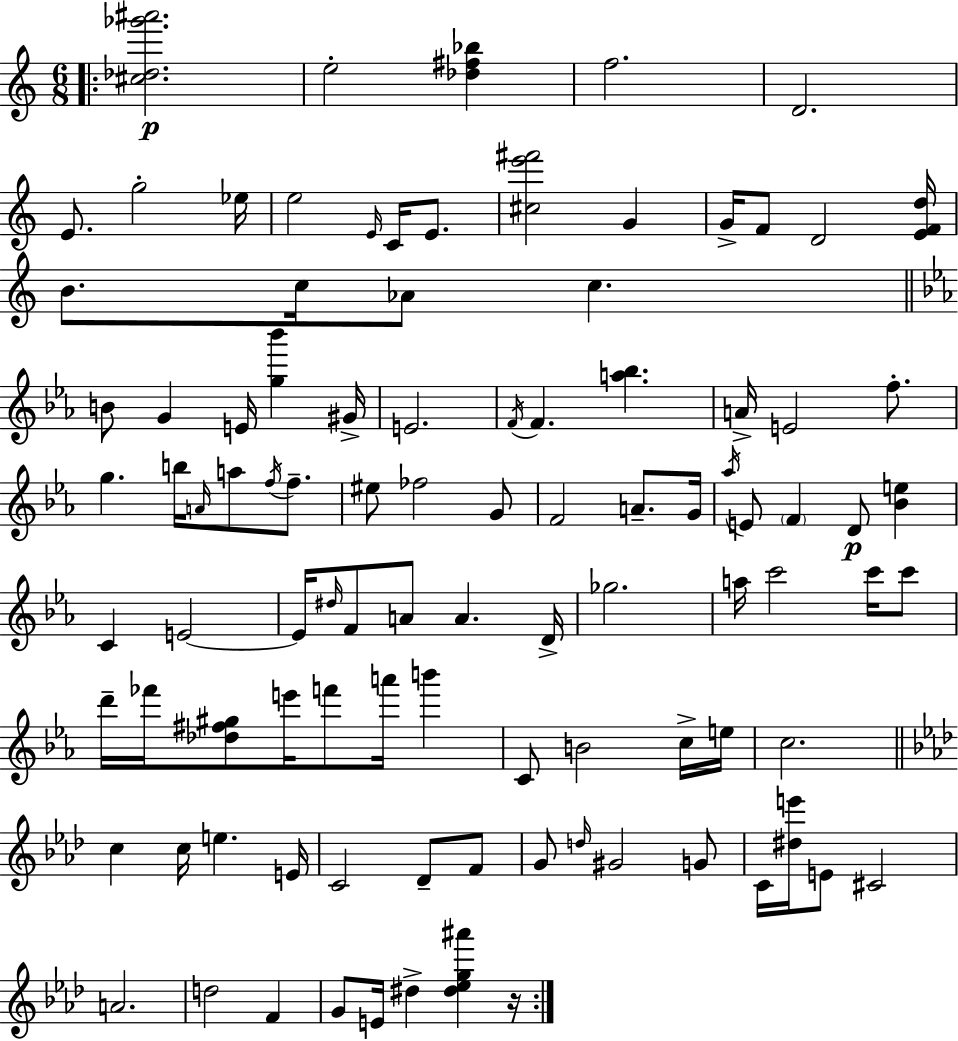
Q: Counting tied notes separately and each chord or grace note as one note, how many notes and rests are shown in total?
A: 99